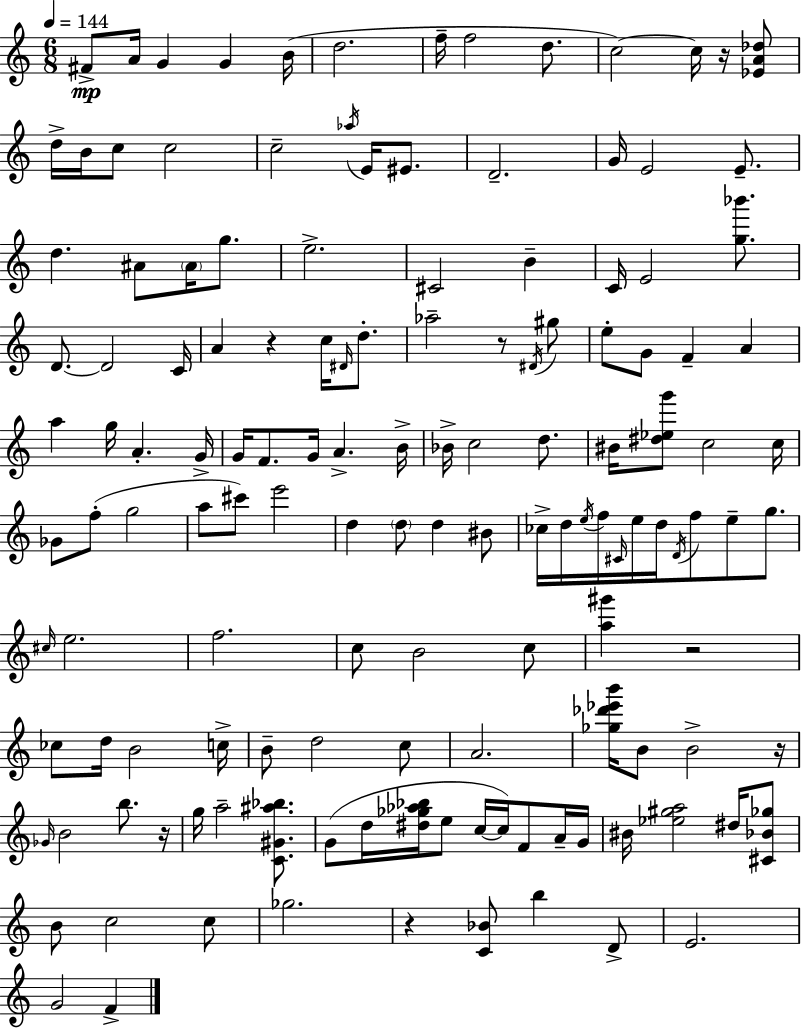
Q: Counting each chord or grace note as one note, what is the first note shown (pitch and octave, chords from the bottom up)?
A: F#4